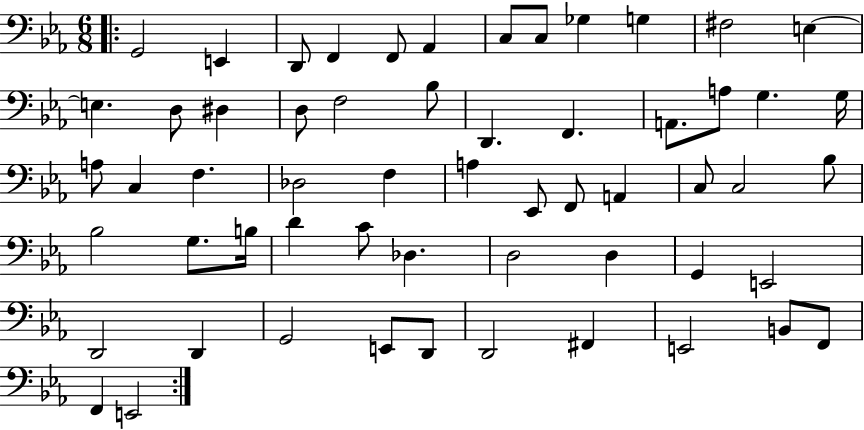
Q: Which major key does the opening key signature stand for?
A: Eb major